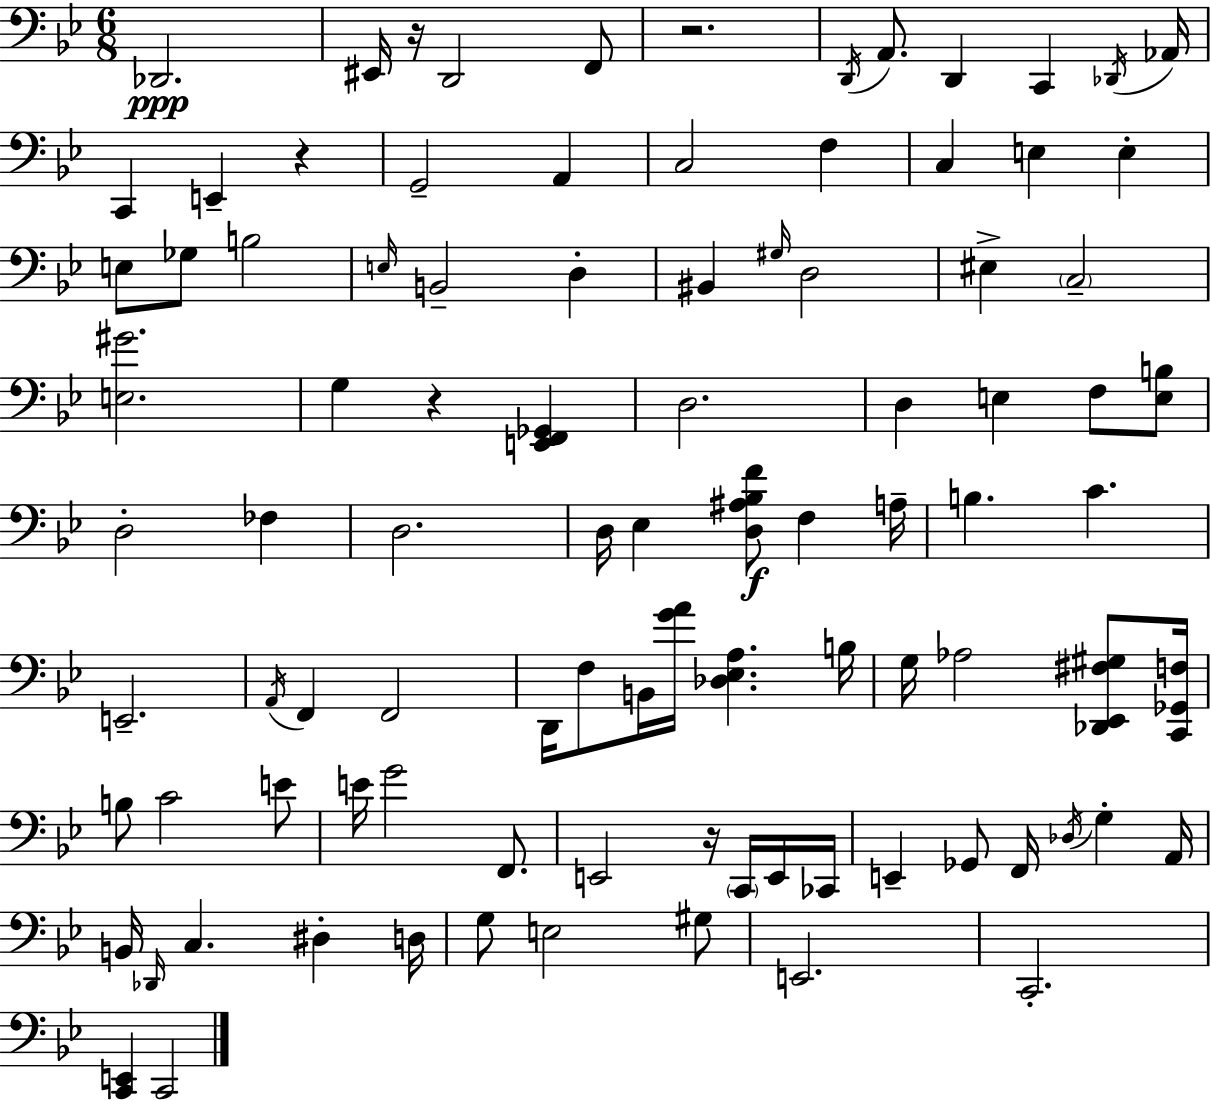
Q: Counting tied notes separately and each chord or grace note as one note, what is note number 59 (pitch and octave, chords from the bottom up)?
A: G3